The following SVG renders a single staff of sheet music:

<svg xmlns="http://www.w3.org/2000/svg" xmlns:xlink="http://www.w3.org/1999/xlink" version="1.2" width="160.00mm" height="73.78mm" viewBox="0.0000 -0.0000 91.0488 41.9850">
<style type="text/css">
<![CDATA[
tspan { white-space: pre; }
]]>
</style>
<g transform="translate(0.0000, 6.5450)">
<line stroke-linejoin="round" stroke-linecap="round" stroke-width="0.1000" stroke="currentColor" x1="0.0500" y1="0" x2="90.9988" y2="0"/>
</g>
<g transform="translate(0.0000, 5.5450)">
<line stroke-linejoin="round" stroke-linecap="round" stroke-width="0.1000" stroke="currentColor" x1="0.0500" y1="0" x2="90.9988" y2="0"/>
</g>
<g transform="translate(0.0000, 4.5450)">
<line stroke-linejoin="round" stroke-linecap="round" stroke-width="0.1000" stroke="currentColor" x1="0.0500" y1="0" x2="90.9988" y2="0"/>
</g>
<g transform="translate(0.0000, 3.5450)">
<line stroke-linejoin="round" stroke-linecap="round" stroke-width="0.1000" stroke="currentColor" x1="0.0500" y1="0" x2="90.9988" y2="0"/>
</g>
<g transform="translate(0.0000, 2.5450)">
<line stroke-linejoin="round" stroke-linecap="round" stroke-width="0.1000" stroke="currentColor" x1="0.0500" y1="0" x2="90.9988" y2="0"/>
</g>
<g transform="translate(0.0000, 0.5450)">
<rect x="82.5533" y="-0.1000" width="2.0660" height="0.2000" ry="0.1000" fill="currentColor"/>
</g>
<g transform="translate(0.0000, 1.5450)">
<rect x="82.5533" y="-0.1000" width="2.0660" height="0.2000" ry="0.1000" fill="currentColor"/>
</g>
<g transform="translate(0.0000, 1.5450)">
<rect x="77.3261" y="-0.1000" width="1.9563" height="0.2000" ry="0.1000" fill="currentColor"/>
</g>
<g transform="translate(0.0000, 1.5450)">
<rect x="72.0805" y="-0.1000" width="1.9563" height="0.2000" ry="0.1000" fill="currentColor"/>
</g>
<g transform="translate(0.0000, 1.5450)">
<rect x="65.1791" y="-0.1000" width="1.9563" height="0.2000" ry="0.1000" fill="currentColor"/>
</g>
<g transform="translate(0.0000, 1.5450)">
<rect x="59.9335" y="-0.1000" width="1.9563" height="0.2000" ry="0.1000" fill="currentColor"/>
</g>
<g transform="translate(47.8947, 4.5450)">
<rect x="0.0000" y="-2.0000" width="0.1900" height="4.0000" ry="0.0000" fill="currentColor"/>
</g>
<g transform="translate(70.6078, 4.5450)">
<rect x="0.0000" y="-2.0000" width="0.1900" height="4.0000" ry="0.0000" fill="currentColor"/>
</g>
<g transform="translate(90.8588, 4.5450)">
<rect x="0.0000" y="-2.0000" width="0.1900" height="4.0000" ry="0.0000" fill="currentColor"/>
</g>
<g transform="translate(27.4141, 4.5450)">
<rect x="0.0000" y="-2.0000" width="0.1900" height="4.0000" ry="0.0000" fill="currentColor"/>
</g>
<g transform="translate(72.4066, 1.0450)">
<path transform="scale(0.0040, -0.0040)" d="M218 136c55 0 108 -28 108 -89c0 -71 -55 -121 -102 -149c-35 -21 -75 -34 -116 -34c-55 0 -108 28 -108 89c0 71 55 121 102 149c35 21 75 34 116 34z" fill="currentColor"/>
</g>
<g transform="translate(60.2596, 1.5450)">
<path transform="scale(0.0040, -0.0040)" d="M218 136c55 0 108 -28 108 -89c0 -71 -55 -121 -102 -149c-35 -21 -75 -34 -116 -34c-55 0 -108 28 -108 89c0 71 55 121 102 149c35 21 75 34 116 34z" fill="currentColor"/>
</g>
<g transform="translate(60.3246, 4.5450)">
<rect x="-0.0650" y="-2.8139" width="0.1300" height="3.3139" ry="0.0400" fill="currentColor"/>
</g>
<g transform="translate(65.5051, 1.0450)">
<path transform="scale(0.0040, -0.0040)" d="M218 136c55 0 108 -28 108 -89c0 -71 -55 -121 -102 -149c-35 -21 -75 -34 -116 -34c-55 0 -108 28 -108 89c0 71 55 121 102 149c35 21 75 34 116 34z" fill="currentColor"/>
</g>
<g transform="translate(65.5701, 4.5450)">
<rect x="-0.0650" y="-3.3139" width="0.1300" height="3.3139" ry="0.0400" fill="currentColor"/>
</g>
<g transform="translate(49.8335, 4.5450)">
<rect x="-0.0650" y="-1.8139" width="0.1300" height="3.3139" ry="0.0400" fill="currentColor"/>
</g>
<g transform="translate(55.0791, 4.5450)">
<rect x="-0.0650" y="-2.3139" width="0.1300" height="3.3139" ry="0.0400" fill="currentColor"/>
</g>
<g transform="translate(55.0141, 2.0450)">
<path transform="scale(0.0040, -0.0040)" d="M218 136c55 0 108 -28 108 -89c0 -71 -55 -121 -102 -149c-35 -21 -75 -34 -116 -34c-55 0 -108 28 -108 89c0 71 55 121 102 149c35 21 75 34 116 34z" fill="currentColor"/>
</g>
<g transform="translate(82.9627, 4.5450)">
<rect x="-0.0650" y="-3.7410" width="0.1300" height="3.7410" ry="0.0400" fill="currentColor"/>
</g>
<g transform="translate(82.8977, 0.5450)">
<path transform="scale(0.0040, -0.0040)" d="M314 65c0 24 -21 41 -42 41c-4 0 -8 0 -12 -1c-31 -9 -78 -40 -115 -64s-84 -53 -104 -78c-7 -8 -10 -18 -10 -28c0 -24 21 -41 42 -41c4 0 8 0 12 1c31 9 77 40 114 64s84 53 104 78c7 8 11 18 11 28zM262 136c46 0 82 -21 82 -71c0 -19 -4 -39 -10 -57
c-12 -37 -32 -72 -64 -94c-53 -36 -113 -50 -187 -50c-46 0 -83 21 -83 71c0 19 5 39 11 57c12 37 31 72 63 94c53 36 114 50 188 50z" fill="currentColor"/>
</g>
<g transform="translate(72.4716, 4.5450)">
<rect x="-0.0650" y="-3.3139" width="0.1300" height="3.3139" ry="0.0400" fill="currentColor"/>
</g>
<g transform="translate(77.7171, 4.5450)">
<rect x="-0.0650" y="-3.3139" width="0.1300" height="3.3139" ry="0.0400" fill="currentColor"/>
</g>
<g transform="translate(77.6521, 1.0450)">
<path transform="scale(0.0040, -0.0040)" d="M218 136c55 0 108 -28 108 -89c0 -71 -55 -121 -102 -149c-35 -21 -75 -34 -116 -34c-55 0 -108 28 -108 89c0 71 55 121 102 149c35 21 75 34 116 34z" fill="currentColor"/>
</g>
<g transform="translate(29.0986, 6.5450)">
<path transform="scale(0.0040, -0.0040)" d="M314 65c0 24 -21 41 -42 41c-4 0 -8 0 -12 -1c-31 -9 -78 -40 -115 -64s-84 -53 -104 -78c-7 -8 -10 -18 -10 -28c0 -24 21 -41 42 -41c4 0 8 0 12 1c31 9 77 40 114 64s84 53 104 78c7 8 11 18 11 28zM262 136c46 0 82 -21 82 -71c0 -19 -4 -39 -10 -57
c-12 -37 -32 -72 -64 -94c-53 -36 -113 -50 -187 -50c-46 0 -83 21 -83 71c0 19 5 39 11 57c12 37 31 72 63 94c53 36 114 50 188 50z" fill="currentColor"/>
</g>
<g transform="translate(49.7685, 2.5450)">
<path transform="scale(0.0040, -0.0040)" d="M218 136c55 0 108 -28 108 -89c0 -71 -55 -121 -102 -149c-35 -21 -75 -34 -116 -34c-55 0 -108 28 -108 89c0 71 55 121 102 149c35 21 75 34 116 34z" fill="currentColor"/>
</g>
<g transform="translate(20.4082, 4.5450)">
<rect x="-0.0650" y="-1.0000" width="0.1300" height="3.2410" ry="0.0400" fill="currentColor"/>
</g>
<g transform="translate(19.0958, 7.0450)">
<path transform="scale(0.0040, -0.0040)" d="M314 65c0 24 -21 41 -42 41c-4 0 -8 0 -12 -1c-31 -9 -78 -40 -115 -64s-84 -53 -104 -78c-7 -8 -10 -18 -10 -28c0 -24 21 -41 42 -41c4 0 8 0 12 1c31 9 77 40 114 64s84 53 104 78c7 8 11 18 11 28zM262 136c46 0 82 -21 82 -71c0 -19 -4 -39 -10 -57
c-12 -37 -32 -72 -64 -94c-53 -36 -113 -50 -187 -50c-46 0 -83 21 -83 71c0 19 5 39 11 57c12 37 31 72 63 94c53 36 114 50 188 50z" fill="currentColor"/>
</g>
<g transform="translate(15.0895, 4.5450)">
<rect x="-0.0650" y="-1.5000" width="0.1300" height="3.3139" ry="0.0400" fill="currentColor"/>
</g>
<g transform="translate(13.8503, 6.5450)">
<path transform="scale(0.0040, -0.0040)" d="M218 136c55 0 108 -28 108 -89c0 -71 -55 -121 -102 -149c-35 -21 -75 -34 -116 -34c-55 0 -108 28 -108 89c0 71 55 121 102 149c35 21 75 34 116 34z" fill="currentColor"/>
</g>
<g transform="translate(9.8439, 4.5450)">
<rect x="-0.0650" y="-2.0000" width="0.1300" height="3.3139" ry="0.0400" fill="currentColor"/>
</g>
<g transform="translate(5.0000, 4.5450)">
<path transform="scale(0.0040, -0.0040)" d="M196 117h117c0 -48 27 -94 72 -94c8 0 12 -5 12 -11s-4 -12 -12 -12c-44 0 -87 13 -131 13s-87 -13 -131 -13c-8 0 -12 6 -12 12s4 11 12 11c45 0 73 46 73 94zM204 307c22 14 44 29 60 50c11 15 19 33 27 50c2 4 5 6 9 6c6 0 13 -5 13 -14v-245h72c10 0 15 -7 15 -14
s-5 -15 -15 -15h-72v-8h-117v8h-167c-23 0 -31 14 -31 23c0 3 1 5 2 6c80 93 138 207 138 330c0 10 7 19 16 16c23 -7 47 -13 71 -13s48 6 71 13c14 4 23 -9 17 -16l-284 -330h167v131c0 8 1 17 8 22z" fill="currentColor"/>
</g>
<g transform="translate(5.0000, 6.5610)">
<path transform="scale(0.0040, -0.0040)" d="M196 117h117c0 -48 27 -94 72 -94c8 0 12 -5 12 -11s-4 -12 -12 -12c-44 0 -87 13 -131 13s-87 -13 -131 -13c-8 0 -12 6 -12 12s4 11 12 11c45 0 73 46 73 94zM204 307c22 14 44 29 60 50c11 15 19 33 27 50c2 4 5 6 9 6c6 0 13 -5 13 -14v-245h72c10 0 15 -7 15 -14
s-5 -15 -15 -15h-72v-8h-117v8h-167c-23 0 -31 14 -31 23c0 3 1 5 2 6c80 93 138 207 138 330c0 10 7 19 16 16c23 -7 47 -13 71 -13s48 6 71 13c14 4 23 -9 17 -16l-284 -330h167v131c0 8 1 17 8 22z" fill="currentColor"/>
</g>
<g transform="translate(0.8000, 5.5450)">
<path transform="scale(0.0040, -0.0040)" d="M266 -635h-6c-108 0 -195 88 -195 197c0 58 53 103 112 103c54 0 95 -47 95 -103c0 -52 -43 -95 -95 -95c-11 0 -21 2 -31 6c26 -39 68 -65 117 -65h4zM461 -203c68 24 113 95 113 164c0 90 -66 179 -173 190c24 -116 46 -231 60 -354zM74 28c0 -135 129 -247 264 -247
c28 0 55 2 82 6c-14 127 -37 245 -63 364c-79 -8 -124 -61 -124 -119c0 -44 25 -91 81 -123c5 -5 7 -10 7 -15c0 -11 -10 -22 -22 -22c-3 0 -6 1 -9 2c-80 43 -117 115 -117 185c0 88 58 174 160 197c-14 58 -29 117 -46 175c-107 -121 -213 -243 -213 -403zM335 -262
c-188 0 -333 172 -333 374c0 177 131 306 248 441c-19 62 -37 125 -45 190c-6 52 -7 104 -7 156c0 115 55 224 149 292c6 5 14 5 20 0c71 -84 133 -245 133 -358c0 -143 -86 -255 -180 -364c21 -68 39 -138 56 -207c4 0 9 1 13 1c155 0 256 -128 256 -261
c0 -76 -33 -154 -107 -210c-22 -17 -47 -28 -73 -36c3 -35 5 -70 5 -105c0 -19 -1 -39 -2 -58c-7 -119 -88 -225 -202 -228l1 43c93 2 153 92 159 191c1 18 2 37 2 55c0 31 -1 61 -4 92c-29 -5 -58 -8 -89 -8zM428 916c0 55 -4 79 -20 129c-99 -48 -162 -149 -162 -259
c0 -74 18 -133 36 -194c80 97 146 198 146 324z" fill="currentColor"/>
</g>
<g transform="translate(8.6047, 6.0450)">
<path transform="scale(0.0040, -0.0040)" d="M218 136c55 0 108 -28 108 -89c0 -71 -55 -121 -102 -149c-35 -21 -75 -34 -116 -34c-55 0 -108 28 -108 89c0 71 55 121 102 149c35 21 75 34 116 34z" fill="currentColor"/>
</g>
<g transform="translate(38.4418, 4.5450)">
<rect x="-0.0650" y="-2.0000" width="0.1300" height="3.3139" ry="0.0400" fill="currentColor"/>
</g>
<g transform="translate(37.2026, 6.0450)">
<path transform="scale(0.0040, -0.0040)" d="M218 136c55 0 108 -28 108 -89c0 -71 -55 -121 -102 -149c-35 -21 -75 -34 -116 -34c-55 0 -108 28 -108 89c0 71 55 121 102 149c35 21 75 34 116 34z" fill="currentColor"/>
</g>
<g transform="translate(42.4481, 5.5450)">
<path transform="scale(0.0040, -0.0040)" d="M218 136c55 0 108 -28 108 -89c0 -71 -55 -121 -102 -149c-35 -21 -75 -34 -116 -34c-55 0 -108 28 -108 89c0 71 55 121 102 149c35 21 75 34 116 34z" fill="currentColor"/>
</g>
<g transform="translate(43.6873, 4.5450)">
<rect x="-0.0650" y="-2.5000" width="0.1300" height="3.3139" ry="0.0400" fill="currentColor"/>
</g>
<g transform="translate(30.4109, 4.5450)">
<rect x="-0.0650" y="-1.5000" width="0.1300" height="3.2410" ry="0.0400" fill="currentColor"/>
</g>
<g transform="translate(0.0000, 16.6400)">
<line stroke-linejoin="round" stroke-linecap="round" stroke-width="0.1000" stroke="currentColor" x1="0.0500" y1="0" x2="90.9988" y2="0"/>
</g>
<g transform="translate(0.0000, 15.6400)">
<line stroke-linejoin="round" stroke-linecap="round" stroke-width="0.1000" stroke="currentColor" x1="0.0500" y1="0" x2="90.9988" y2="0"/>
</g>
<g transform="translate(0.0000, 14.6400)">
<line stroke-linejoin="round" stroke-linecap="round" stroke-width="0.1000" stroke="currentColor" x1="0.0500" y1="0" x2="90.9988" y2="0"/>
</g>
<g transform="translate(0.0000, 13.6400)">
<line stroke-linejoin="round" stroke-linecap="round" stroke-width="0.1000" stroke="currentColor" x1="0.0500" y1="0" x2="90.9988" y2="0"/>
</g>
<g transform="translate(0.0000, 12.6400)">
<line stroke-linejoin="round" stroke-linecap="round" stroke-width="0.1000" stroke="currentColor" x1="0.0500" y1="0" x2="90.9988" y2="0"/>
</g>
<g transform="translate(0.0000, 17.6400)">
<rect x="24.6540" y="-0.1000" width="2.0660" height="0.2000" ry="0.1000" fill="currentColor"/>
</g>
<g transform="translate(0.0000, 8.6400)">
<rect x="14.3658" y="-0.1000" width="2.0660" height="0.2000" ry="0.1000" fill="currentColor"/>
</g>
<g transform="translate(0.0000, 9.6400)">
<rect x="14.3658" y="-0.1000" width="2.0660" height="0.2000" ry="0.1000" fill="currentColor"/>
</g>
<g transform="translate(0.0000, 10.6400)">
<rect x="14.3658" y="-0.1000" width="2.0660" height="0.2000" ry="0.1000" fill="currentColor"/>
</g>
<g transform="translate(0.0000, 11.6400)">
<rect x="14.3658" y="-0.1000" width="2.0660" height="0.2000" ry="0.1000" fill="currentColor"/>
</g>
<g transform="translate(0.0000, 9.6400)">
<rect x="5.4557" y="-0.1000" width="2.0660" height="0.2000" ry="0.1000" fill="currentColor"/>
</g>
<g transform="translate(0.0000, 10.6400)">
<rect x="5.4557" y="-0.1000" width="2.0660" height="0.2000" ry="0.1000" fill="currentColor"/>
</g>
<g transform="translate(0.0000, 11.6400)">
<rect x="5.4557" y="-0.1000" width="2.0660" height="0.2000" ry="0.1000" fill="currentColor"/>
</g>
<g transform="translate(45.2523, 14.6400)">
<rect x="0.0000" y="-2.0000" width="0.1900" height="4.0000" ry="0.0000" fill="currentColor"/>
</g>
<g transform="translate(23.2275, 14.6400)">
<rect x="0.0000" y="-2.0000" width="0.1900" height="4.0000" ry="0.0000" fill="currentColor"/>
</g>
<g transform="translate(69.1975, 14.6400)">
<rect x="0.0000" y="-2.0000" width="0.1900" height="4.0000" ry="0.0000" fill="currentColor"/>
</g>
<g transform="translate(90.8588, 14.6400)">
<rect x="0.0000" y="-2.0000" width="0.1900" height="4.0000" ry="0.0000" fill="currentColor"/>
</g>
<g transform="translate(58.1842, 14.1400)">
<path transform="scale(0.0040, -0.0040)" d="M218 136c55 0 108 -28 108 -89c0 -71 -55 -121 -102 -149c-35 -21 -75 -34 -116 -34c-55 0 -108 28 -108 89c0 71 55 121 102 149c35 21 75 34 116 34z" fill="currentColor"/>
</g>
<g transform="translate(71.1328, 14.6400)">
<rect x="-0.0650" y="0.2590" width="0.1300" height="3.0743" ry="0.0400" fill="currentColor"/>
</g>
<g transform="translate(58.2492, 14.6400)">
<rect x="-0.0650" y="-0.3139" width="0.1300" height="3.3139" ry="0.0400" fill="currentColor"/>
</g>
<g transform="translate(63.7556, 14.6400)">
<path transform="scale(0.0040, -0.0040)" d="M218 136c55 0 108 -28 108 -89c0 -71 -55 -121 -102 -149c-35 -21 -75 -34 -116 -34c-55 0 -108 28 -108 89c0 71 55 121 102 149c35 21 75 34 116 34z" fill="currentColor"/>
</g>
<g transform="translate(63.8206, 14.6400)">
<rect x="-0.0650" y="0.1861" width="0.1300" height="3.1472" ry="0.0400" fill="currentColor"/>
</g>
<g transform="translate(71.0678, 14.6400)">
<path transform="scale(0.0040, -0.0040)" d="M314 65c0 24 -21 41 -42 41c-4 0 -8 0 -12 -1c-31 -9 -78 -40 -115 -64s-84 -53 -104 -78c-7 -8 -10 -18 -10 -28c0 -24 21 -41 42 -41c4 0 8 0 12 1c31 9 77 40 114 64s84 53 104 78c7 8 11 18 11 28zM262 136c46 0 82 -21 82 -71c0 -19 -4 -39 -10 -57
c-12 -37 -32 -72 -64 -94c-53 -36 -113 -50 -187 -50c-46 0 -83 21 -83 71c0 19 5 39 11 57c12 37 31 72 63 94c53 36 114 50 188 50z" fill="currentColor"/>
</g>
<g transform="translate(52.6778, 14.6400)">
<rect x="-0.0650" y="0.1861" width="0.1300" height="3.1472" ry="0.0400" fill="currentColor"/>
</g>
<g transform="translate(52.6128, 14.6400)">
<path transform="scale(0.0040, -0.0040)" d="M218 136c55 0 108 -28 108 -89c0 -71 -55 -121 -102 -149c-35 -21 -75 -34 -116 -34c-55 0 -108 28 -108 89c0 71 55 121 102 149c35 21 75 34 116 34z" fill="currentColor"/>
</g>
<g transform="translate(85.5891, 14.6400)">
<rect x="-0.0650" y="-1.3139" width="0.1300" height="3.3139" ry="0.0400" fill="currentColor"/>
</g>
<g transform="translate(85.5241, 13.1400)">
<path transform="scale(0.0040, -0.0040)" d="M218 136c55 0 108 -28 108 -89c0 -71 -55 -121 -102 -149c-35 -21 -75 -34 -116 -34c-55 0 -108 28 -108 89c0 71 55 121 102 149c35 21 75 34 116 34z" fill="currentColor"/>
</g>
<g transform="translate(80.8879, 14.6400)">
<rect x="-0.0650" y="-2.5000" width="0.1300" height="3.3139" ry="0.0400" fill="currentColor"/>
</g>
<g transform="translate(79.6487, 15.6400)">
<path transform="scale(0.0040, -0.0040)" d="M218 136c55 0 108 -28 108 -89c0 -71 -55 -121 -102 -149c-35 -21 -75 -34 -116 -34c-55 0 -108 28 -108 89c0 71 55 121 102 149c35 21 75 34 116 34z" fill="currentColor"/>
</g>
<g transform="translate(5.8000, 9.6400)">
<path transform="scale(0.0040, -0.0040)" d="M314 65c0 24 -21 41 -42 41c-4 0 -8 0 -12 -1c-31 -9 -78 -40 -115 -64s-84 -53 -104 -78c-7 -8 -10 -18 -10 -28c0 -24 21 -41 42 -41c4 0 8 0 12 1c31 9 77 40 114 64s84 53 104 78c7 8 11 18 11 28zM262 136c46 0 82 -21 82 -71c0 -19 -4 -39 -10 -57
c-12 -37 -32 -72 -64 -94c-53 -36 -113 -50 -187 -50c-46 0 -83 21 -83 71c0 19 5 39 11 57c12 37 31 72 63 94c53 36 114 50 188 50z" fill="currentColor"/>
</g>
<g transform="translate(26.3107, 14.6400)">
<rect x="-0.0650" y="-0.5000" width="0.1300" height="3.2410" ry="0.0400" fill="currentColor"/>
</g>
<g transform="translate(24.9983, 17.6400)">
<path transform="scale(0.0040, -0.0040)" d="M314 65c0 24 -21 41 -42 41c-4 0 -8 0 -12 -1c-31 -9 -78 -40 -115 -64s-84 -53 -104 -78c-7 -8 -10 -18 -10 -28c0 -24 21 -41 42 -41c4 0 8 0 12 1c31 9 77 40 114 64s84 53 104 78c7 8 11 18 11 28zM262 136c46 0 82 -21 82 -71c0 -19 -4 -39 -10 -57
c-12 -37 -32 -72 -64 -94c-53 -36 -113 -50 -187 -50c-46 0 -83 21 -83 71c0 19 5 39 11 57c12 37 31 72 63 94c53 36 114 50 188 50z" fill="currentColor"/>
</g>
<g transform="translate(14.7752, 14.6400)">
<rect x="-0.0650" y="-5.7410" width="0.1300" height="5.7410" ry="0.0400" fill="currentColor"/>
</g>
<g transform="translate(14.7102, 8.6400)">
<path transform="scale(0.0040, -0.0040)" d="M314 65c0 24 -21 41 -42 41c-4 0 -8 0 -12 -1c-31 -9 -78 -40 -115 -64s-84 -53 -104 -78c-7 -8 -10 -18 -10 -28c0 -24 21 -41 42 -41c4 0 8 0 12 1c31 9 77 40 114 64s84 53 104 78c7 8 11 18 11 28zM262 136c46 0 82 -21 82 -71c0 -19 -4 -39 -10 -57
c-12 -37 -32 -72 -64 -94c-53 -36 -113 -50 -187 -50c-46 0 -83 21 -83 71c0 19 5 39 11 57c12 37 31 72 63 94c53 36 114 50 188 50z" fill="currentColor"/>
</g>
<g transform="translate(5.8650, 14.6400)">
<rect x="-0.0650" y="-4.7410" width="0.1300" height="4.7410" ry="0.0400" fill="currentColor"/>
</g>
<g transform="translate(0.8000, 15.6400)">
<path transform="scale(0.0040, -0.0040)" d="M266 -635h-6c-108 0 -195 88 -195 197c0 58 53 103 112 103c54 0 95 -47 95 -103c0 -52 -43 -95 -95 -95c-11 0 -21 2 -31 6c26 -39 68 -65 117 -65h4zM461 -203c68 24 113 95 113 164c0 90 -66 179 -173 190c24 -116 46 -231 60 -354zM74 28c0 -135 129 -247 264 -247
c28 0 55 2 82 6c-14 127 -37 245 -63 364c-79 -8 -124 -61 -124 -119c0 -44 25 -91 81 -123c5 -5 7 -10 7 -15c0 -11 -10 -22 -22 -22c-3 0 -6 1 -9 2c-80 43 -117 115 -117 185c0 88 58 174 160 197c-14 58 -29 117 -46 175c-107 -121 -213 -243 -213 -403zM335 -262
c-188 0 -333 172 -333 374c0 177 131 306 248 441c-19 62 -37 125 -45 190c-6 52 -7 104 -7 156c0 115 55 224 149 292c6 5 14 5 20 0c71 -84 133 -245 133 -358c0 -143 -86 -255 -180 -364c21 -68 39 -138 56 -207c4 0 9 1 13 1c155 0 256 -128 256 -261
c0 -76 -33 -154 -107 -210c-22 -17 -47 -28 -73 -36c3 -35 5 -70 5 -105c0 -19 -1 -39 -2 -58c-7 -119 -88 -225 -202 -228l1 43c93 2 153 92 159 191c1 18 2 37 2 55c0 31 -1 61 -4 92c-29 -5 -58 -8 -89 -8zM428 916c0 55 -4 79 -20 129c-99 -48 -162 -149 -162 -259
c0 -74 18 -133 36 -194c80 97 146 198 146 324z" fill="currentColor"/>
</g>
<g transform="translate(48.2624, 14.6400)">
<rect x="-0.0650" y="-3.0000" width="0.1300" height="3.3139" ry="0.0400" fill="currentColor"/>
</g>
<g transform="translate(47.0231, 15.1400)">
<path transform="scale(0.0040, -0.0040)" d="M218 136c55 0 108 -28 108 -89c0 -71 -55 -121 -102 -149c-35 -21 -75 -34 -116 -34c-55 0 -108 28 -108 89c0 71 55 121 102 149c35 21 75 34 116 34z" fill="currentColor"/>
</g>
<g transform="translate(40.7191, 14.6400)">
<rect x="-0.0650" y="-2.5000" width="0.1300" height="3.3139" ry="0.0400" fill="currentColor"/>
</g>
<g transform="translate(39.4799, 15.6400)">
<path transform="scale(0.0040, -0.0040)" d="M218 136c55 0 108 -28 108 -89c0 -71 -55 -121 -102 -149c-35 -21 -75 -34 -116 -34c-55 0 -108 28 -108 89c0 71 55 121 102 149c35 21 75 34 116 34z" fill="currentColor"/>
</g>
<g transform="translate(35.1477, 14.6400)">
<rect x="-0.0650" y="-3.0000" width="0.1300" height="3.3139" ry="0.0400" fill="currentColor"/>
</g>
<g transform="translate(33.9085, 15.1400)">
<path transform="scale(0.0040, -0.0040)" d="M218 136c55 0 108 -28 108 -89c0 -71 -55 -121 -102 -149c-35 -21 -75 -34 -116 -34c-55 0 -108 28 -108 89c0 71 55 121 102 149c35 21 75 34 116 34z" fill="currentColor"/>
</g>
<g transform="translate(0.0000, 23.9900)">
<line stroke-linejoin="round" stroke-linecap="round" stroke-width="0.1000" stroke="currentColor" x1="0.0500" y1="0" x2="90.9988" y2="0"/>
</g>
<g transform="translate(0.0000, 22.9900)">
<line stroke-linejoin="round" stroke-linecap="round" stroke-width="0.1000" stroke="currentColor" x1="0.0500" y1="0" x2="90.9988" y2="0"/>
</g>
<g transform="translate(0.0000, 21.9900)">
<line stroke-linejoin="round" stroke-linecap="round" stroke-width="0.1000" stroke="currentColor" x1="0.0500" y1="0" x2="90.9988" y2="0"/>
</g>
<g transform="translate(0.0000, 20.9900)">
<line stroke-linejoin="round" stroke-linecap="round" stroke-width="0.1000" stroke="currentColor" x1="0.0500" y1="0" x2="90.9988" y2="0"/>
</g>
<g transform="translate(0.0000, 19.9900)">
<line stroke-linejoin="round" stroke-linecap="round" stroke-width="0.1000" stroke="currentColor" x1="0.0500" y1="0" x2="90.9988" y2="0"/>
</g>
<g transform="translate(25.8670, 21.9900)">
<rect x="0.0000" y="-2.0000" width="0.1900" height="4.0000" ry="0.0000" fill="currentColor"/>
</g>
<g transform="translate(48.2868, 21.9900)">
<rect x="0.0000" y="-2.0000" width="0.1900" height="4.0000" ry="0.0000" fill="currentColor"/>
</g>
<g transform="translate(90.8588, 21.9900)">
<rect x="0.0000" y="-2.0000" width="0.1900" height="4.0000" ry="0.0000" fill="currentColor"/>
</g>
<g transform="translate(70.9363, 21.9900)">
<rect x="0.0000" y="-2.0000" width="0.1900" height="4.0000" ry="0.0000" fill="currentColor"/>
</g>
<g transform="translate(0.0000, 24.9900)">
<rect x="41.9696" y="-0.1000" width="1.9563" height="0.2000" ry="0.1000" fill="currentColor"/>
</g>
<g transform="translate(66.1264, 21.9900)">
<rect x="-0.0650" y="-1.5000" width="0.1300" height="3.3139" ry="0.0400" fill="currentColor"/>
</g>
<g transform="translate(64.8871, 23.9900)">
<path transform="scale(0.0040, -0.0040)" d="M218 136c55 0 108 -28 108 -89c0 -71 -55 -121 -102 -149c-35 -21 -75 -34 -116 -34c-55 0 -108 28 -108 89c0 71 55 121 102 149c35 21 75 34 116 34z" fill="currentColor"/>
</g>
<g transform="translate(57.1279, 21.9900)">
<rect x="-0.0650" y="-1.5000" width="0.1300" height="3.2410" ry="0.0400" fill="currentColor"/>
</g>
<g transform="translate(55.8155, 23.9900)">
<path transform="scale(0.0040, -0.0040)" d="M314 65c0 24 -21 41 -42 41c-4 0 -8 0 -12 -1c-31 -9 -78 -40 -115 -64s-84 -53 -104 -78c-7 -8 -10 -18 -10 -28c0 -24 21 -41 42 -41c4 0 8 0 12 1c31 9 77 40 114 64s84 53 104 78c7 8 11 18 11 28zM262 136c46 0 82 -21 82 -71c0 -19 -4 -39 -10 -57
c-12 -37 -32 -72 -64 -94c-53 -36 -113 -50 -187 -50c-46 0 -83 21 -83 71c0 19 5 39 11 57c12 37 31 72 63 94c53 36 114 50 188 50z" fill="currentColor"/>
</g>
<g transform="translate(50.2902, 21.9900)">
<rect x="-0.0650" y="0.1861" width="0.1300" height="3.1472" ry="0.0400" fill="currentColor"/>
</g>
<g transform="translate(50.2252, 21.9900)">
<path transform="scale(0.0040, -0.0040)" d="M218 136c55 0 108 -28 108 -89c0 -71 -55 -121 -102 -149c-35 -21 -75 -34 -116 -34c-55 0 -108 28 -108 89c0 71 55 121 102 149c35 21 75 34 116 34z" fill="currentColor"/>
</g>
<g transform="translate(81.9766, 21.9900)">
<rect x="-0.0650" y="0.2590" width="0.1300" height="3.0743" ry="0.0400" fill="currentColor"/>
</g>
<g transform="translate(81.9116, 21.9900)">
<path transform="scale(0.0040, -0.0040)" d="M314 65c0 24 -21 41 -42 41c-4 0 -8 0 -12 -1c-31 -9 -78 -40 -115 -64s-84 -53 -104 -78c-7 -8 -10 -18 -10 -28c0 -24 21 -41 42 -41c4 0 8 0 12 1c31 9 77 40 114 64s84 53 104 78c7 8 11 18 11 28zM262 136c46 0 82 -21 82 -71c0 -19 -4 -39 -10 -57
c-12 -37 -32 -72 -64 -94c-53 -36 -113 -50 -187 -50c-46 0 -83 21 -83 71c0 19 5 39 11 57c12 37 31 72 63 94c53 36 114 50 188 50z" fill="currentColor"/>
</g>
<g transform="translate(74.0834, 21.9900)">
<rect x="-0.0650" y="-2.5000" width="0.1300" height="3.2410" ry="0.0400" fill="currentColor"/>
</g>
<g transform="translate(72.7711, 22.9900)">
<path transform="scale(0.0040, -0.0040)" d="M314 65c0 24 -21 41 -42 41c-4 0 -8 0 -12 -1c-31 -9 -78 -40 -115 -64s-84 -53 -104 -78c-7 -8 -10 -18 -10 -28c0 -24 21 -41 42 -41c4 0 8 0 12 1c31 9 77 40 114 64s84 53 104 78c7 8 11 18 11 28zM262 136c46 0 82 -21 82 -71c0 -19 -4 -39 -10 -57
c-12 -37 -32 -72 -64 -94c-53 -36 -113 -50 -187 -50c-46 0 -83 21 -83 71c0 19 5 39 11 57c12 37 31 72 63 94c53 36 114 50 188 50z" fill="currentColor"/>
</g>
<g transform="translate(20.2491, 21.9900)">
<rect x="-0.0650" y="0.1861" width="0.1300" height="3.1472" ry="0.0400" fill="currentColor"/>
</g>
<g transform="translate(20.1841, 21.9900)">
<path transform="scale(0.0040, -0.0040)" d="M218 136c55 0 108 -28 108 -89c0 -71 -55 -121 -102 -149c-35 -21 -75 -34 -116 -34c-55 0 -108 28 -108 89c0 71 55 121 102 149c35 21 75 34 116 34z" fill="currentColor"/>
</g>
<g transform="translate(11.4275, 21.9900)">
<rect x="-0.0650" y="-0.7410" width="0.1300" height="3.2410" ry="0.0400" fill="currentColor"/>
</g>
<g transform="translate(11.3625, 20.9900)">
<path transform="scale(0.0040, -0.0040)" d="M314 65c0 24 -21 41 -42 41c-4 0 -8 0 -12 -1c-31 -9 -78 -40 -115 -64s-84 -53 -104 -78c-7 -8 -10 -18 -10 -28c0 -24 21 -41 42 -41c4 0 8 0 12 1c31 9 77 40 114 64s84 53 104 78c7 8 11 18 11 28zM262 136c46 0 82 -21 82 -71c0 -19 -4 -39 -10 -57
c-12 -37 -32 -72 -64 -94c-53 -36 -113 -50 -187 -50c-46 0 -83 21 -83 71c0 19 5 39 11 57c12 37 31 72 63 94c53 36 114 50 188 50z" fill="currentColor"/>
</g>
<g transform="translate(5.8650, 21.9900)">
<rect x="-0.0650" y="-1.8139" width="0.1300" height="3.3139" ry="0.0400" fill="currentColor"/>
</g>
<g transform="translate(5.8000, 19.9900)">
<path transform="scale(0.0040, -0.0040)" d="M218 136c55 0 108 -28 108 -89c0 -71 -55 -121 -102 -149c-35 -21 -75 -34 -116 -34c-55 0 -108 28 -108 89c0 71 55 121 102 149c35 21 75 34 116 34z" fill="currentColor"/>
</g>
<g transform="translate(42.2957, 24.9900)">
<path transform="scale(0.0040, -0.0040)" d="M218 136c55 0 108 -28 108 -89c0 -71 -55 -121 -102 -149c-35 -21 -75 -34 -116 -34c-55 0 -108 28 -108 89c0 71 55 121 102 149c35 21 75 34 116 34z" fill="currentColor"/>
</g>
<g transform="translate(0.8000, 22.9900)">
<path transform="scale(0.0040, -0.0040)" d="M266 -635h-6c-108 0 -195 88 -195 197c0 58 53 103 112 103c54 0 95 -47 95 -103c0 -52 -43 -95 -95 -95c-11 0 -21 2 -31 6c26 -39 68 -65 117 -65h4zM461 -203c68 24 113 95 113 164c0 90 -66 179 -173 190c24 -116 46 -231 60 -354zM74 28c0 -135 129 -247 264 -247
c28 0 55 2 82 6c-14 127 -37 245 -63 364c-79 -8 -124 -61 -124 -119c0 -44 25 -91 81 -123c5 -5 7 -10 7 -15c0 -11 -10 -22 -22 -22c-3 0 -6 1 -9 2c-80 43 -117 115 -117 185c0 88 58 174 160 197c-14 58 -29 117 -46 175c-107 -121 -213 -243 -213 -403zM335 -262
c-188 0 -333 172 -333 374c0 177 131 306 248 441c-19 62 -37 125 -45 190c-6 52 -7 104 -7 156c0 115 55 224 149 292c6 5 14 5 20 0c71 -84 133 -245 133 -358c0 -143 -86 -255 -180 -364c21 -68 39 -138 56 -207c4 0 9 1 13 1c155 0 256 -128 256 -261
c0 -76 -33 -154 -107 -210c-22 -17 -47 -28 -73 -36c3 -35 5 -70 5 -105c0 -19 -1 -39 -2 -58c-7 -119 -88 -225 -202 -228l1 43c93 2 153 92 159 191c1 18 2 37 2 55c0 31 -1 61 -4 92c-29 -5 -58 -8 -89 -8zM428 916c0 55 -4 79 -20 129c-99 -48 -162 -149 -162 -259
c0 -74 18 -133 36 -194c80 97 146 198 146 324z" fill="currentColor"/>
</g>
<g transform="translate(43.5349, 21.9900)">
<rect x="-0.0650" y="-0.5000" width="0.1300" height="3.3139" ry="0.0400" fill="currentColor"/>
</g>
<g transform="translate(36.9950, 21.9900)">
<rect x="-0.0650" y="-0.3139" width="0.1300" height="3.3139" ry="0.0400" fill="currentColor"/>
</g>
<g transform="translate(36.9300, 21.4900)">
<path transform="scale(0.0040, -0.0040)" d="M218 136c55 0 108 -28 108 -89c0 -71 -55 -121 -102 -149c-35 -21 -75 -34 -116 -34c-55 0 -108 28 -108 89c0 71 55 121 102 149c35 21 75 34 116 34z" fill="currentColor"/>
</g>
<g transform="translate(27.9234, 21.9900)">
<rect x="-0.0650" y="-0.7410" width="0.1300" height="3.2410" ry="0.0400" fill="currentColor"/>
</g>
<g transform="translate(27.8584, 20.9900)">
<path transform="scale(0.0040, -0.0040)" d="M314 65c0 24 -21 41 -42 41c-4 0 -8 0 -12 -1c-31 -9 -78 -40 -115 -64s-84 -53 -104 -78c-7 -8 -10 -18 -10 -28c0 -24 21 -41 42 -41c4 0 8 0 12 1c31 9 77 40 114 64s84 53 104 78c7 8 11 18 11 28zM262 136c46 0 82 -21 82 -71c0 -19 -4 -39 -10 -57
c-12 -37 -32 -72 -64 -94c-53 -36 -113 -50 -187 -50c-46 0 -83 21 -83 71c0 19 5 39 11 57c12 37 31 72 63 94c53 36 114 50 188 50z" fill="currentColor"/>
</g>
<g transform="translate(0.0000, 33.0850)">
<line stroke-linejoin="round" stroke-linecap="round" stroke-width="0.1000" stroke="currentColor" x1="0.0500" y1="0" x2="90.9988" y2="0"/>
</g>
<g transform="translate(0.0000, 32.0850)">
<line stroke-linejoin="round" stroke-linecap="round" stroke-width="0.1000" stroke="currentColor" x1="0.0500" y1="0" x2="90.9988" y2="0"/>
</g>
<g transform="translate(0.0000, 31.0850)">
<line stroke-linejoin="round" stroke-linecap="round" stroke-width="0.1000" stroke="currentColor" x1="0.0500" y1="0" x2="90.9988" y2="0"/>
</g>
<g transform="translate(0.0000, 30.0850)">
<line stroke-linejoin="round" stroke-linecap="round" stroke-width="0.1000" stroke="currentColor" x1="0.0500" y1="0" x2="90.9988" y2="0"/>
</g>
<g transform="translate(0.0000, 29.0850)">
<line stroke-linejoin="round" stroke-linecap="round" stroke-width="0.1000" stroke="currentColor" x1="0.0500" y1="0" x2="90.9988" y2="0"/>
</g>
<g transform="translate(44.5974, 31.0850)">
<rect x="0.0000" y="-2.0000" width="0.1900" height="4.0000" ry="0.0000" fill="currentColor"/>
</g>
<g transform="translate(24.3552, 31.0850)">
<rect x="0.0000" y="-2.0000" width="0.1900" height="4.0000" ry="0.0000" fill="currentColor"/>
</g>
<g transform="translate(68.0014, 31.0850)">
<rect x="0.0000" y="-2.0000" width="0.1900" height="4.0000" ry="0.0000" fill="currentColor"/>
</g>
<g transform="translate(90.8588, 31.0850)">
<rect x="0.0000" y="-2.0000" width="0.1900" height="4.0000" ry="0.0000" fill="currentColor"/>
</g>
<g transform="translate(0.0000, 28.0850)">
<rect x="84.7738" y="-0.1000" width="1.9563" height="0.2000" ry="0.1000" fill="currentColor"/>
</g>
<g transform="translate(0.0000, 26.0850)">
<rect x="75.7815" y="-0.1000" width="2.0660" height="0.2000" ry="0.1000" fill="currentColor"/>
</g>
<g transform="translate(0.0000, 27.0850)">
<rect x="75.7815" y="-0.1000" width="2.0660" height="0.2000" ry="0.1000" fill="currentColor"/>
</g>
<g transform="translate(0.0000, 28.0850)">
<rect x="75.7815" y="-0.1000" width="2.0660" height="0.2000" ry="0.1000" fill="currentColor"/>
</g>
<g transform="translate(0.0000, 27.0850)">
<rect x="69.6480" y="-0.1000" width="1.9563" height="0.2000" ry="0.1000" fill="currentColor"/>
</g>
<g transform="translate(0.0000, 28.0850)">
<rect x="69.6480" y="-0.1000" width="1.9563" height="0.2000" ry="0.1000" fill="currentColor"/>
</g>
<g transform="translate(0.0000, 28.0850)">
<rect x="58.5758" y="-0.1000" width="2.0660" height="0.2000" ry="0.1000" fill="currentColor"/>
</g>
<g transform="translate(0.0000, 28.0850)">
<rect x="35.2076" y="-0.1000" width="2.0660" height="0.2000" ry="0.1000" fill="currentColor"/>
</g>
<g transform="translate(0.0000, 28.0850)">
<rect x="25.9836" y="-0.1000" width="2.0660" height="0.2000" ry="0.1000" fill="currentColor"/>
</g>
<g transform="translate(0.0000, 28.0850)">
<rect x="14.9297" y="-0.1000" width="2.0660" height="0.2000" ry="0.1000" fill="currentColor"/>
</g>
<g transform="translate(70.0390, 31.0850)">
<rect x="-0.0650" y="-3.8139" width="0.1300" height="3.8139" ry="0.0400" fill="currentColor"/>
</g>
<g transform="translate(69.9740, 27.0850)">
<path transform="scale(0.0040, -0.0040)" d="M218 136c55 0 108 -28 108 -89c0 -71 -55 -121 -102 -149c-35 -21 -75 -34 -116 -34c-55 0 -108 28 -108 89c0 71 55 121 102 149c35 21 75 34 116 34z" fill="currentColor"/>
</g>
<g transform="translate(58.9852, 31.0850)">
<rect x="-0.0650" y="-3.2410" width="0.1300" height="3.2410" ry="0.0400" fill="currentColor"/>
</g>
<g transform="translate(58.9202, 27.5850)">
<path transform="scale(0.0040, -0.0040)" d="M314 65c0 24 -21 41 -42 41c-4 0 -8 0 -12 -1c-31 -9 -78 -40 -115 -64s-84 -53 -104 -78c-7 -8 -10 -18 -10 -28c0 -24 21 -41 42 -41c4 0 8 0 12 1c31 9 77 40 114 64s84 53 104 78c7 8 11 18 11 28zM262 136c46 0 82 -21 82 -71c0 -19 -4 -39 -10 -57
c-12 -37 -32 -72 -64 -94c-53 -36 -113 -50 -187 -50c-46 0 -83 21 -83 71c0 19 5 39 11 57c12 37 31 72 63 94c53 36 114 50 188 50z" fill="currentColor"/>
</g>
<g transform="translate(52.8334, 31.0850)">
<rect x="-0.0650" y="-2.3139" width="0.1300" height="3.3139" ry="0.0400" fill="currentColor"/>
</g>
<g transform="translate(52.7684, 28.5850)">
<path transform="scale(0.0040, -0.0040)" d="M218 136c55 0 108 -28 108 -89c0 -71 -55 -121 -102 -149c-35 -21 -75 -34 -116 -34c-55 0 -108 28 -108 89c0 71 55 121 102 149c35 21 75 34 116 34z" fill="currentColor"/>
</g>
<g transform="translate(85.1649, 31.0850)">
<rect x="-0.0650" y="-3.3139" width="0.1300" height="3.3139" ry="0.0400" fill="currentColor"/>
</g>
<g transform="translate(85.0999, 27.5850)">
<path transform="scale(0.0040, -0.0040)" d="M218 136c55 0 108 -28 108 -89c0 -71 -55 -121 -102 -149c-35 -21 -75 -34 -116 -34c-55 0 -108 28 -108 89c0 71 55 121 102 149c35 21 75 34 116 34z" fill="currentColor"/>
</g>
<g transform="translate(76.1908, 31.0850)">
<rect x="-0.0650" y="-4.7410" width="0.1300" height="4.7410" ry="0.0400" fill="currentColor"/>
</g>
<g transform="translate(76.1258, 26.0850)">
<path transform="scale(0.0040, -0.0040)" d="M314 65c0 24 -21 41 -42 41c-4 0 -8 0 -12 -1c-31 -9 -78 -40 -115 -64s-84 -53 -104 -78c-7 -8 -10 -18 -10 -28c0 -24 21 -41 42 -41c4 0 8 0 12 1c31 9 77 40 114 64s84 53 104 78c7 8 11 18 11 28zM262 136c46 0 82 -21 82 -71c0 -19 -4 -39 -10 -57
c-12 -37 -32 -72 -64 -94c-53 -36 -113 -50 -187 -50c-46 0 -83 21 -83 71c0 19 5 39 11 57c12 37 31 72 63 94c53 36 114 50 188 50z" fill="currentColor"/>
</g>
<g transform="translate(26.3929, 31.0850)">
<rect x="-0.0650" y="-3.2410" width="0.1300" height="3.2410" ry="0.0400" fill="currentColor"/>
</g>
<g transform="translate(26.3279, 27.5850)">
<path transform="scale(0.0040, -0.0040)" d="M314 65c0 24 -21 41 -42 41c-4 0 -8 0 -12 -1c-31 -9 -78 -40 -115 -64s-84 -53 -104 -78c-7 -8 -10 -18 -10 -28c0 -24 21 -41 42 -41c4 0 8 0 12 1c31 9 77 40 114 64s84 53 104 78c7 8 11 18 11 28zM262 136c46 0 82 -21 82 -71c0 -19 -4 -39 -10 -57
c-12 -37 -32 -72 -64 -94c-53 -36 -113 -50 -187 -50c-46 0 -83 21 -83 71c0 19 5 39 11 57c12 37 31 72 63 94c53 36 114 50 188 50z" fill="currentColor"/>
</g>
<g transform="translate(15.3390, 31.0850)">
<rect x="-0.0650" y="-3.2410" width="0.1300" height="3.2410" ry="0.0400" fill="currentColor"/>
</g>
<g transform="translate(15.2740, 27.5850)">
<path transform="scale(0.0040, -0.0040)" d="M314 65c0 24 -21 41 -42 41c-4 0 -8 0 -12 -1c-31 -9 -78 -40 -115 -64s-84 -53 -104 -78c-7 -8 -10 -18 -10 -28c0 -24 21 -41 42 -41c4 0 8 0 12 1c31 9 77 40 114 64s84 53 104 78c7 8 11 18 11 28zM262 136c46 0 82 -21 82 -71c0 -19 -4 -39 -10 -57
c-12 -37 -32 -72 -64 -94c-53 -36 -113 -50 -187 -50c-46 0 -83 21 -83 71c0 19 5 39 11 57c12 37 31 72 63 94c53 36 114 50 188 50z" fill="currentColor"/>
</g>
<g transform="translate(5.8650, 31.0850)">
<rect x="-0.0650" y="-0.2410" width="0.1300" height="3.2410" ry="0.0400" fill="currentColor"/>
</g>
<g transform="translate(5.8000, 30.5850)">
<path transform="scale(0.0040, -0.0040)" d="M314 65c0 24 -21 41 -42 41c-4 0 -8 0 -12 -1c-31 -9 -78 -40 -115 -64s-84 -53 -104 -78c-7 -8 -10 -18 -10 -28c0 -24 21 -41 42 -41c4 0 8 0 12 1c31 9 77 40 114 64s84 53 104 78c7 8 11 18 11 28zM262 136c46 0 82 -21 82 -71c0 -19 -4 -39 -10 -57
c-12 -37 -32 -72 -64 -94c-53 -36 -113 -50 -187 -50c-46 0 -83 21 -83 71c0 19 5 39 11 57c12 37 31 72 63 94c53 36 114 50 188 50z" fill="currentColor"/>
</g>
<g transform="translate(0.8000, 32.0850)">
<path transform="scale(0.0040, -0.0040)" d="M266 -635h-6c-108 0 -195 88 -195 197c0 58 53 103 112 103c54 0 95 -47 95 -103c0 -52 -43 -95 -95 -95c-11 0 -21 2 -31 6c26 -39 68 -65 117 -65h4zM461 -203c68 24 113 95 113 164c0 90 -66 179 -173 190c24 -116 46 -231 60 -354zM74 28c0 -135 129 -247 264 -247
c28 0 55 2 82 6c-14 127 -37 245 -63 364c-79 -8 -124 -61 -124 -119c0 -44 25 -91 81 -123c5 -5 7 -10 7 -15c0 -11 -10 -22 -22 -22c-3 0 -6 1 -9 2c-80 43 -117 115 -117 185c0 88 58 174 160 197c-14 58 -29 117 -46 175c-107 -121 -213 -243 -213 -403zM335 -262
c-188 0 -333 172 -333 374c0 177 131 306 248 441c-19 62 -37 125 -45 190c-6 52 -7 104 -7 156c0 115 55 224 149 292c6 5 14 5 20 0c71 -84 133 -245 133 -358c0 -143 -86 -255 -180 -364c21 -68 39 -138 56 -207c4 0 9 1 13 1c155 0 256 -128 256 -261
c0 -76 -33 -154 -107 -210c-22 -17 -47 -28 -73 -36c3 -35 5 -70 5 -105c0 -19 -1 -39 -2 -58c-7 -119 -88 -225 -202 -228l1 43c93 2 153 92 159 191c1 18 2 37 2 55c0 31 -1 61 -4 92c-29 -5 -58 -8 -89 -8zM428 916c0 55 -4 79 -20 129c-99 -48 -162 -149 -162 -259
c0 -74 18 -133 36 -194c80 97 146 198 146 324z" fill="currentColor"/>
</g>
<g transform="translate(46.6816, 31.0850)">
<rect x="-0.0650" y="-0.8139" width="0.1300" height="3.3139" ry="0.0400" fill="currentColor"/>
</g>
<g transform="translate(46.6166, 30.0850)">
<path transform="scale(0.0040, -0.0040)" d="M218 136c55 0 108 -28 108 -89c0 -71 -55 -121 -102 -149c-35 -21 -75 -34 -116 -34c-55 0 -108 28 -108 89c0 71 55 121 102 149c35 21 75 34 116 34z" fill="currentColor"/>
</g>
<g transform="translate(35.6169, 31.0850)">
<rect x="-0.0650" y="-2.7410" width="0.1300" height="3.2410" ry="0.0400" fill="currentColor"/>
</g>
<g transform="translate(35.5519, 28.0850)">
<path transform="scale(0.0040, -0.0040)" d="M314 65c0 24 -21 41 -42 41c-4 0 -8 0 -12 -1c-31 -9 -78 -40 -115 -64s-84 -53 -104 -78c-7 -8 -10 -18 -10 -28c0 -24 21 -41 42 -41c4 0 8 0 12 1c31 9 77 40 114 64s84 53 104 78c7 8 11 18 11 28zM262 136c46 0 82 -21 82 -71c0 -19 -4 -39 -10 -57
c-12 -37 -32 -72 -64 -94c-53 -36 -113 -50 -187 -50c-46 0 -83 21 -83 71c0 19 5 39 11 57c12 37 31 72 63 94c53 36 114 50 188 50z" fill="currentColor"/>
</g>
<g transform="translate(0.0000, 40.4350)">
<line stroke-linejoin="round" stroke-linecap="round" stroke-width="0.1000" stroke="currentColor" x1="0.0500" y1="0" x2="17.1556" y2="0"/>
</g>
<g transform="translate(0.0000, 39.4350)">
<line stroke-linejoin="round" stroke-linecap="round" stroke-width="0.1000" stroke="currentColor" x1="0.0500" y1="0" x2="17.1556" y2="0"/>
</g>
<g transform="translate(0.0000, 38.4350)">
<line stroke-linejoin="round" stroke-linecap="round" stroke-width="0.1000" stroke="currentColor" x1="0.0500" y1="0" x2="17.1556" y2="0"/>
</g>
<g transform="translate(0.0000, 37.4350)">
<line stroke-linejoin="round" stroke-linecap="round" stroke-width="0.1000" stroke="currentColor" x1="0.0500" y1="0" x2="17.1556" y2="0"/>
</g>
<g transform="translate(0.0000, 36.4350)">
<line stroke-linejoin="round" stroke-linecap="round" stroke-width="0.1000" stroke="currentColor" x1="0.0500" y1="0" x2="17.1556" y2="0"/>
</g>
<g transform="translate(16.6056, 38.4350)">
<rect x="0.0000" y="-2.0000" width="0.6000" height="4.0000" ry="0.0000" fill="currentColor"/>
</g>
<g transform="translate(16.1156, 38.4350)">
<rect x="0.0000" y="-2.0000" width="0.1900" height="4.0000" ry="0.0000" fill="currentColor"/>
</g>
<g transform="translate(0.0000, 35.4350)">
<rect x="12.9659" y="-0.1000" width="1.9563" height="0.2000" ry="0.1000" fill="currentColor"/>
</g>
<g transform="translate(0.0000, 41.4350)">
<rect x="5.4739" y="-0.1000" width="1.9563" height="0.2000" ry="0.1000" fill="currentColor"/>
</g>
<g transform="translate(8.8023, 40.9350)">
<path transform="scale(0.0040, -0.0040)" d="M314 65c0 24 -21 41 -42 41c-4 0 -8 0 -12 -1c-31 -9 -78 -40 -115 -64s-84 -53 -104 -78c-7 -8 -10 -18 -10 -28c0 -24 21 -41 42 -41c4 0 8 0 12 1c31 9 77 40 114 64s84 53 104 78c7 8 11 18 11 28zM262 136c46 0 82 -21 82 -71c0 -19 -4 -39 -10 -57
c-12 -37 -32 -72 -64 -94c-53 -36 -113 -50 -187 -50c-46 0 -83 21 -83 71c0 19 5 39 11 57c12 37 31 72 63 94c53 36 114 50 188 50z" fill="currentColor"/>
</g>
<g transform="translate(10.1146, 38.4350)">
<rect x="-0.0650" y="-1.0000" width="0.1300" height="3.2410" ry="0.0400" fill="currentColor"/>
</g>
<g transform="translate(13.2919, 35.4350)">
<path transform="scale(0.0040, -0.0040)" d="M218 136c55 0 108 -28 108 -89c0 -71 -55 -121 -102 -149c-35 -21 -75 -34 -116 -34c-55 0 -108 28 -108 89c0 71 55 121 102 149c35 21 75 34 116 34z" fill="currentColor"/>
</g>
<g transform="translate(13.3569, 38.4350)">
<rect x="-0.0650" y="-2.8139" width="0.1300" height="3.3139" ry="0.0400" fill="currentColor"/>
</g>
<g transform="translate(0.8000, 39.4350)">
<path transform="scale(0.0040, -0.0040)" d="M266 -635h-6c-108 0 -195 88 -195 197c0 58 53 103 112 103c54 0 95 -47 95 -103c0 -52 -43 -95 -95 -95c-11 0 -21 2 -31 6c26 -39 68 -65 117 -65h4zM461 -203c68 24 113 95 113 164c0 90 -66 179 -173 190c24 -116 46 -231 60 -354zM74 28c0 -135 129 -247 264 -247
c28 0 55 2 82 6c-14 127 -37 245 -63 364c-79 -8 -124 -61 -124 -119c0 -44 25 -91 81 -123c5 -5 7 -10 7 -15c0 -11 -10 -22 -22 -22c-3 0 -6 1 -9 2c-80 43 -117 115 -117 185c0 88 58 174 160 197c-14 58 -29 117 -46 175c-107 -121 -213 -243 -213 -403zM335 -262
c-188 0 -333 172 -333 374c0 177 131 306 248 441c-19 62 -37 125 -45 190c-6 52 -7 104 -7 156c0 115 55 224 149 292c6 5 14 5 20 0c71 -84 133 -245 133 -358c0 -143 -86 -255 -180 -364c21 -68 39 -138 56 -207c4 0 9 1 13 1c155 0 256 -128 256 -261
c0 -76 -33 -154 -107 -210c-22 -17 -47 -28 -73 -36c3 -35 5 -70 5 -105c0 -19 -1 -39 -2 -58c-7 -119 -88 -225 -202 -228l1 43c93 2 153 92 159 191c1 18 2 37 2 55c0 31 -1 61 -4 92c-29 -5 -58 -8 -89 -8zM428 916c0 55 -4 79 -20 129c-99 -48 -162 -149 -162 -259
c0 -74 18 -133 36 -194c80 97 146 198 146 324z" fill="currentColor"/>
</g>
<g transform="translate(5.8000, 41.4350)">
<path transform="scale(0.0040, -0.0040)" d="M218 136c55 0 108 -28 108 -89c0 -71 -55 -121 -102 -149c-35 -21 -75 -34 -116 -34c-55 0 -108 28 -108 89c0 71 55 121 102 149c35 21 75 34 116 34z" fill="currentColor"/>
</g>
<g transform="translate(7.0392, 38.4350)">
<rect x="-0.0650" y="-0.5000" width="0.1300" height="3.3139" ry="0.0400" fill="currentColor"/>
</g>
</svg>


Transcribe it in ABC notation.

X:1
T:
M:4/4
L:1/8
K:C
F2 E2 D4 | E4 F2 G2 | f2 g2 a2 b2 | b2 b2 c'4 |
e'4 g'4 | C4 A2 G2 | A2 B2 c2 B2 | B4 G2 e2 |
f2 d4 B2 | d4 c2 C2 | B2 E4 E2 | G4 B4 |
c4 b4 | b4 a4 | d2 g2 b4 | c'2 e'4 b2 |
C2 D4 a2 |]